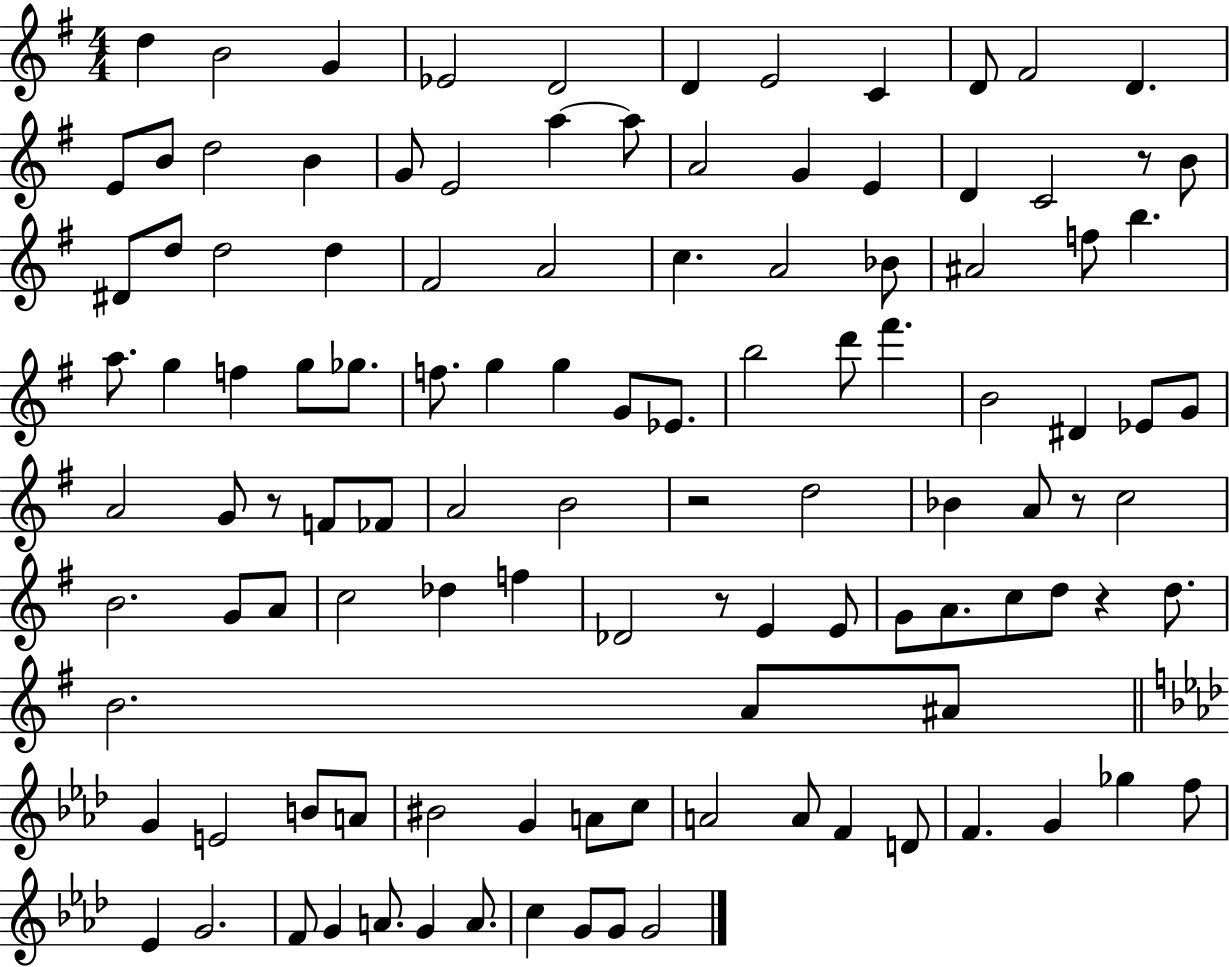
{
  \clef treble
  \numericTimeSignature
  \time 4/4
  \key g \major
  d''4 b'2 g'4 | ees'2 d'2 | d'4 e'2 c'4 | d'8 fis'2 d'4. | \break e'8 b'8 d''2 b'4 | g'8 e'2 a''4~ a''8 | a'2 g'4 e'4 | d'4 c'2 r8 b'8 | \break dis'8 d''8 d''2 d''4 | fis'2 a'2 | c''4. a'2 bes'8 | ais'2 f''8 b''4. | \break a''8. g''4 f''4 g''8 ges''8. | f''8. g''4 g''4 g'8 ees'8. | b''2 d'''8 fis'''4. | b'2 dis'4 ees'8 g'8 | \break a'2 g'8 r8 f'8 fes'8 | a'2 b'2 | r2 d''2 | bes'4 a'8 r8 c''2 | \break b'2. g'8 a'8 | c''2 des''4 f''4 | des'2 r8 e'4 e'8 | g'8 a'8. c''8 d''8 r4 d''8. | \break b'2. a'8 ais'8 | \bar "||" \break \key aes \major g'4 e'2 b'8 a'8 | bis'2 g'4 a'8 c''8 | a'2 a'8 f'4 d'8 | f'4. g'4 ges''4 f''8 | \break ees'4 g'2. | f'8 g'4 a'8. g'4 a'8. | c''4 g'8 g'8 g'2 | \bar "|."
}